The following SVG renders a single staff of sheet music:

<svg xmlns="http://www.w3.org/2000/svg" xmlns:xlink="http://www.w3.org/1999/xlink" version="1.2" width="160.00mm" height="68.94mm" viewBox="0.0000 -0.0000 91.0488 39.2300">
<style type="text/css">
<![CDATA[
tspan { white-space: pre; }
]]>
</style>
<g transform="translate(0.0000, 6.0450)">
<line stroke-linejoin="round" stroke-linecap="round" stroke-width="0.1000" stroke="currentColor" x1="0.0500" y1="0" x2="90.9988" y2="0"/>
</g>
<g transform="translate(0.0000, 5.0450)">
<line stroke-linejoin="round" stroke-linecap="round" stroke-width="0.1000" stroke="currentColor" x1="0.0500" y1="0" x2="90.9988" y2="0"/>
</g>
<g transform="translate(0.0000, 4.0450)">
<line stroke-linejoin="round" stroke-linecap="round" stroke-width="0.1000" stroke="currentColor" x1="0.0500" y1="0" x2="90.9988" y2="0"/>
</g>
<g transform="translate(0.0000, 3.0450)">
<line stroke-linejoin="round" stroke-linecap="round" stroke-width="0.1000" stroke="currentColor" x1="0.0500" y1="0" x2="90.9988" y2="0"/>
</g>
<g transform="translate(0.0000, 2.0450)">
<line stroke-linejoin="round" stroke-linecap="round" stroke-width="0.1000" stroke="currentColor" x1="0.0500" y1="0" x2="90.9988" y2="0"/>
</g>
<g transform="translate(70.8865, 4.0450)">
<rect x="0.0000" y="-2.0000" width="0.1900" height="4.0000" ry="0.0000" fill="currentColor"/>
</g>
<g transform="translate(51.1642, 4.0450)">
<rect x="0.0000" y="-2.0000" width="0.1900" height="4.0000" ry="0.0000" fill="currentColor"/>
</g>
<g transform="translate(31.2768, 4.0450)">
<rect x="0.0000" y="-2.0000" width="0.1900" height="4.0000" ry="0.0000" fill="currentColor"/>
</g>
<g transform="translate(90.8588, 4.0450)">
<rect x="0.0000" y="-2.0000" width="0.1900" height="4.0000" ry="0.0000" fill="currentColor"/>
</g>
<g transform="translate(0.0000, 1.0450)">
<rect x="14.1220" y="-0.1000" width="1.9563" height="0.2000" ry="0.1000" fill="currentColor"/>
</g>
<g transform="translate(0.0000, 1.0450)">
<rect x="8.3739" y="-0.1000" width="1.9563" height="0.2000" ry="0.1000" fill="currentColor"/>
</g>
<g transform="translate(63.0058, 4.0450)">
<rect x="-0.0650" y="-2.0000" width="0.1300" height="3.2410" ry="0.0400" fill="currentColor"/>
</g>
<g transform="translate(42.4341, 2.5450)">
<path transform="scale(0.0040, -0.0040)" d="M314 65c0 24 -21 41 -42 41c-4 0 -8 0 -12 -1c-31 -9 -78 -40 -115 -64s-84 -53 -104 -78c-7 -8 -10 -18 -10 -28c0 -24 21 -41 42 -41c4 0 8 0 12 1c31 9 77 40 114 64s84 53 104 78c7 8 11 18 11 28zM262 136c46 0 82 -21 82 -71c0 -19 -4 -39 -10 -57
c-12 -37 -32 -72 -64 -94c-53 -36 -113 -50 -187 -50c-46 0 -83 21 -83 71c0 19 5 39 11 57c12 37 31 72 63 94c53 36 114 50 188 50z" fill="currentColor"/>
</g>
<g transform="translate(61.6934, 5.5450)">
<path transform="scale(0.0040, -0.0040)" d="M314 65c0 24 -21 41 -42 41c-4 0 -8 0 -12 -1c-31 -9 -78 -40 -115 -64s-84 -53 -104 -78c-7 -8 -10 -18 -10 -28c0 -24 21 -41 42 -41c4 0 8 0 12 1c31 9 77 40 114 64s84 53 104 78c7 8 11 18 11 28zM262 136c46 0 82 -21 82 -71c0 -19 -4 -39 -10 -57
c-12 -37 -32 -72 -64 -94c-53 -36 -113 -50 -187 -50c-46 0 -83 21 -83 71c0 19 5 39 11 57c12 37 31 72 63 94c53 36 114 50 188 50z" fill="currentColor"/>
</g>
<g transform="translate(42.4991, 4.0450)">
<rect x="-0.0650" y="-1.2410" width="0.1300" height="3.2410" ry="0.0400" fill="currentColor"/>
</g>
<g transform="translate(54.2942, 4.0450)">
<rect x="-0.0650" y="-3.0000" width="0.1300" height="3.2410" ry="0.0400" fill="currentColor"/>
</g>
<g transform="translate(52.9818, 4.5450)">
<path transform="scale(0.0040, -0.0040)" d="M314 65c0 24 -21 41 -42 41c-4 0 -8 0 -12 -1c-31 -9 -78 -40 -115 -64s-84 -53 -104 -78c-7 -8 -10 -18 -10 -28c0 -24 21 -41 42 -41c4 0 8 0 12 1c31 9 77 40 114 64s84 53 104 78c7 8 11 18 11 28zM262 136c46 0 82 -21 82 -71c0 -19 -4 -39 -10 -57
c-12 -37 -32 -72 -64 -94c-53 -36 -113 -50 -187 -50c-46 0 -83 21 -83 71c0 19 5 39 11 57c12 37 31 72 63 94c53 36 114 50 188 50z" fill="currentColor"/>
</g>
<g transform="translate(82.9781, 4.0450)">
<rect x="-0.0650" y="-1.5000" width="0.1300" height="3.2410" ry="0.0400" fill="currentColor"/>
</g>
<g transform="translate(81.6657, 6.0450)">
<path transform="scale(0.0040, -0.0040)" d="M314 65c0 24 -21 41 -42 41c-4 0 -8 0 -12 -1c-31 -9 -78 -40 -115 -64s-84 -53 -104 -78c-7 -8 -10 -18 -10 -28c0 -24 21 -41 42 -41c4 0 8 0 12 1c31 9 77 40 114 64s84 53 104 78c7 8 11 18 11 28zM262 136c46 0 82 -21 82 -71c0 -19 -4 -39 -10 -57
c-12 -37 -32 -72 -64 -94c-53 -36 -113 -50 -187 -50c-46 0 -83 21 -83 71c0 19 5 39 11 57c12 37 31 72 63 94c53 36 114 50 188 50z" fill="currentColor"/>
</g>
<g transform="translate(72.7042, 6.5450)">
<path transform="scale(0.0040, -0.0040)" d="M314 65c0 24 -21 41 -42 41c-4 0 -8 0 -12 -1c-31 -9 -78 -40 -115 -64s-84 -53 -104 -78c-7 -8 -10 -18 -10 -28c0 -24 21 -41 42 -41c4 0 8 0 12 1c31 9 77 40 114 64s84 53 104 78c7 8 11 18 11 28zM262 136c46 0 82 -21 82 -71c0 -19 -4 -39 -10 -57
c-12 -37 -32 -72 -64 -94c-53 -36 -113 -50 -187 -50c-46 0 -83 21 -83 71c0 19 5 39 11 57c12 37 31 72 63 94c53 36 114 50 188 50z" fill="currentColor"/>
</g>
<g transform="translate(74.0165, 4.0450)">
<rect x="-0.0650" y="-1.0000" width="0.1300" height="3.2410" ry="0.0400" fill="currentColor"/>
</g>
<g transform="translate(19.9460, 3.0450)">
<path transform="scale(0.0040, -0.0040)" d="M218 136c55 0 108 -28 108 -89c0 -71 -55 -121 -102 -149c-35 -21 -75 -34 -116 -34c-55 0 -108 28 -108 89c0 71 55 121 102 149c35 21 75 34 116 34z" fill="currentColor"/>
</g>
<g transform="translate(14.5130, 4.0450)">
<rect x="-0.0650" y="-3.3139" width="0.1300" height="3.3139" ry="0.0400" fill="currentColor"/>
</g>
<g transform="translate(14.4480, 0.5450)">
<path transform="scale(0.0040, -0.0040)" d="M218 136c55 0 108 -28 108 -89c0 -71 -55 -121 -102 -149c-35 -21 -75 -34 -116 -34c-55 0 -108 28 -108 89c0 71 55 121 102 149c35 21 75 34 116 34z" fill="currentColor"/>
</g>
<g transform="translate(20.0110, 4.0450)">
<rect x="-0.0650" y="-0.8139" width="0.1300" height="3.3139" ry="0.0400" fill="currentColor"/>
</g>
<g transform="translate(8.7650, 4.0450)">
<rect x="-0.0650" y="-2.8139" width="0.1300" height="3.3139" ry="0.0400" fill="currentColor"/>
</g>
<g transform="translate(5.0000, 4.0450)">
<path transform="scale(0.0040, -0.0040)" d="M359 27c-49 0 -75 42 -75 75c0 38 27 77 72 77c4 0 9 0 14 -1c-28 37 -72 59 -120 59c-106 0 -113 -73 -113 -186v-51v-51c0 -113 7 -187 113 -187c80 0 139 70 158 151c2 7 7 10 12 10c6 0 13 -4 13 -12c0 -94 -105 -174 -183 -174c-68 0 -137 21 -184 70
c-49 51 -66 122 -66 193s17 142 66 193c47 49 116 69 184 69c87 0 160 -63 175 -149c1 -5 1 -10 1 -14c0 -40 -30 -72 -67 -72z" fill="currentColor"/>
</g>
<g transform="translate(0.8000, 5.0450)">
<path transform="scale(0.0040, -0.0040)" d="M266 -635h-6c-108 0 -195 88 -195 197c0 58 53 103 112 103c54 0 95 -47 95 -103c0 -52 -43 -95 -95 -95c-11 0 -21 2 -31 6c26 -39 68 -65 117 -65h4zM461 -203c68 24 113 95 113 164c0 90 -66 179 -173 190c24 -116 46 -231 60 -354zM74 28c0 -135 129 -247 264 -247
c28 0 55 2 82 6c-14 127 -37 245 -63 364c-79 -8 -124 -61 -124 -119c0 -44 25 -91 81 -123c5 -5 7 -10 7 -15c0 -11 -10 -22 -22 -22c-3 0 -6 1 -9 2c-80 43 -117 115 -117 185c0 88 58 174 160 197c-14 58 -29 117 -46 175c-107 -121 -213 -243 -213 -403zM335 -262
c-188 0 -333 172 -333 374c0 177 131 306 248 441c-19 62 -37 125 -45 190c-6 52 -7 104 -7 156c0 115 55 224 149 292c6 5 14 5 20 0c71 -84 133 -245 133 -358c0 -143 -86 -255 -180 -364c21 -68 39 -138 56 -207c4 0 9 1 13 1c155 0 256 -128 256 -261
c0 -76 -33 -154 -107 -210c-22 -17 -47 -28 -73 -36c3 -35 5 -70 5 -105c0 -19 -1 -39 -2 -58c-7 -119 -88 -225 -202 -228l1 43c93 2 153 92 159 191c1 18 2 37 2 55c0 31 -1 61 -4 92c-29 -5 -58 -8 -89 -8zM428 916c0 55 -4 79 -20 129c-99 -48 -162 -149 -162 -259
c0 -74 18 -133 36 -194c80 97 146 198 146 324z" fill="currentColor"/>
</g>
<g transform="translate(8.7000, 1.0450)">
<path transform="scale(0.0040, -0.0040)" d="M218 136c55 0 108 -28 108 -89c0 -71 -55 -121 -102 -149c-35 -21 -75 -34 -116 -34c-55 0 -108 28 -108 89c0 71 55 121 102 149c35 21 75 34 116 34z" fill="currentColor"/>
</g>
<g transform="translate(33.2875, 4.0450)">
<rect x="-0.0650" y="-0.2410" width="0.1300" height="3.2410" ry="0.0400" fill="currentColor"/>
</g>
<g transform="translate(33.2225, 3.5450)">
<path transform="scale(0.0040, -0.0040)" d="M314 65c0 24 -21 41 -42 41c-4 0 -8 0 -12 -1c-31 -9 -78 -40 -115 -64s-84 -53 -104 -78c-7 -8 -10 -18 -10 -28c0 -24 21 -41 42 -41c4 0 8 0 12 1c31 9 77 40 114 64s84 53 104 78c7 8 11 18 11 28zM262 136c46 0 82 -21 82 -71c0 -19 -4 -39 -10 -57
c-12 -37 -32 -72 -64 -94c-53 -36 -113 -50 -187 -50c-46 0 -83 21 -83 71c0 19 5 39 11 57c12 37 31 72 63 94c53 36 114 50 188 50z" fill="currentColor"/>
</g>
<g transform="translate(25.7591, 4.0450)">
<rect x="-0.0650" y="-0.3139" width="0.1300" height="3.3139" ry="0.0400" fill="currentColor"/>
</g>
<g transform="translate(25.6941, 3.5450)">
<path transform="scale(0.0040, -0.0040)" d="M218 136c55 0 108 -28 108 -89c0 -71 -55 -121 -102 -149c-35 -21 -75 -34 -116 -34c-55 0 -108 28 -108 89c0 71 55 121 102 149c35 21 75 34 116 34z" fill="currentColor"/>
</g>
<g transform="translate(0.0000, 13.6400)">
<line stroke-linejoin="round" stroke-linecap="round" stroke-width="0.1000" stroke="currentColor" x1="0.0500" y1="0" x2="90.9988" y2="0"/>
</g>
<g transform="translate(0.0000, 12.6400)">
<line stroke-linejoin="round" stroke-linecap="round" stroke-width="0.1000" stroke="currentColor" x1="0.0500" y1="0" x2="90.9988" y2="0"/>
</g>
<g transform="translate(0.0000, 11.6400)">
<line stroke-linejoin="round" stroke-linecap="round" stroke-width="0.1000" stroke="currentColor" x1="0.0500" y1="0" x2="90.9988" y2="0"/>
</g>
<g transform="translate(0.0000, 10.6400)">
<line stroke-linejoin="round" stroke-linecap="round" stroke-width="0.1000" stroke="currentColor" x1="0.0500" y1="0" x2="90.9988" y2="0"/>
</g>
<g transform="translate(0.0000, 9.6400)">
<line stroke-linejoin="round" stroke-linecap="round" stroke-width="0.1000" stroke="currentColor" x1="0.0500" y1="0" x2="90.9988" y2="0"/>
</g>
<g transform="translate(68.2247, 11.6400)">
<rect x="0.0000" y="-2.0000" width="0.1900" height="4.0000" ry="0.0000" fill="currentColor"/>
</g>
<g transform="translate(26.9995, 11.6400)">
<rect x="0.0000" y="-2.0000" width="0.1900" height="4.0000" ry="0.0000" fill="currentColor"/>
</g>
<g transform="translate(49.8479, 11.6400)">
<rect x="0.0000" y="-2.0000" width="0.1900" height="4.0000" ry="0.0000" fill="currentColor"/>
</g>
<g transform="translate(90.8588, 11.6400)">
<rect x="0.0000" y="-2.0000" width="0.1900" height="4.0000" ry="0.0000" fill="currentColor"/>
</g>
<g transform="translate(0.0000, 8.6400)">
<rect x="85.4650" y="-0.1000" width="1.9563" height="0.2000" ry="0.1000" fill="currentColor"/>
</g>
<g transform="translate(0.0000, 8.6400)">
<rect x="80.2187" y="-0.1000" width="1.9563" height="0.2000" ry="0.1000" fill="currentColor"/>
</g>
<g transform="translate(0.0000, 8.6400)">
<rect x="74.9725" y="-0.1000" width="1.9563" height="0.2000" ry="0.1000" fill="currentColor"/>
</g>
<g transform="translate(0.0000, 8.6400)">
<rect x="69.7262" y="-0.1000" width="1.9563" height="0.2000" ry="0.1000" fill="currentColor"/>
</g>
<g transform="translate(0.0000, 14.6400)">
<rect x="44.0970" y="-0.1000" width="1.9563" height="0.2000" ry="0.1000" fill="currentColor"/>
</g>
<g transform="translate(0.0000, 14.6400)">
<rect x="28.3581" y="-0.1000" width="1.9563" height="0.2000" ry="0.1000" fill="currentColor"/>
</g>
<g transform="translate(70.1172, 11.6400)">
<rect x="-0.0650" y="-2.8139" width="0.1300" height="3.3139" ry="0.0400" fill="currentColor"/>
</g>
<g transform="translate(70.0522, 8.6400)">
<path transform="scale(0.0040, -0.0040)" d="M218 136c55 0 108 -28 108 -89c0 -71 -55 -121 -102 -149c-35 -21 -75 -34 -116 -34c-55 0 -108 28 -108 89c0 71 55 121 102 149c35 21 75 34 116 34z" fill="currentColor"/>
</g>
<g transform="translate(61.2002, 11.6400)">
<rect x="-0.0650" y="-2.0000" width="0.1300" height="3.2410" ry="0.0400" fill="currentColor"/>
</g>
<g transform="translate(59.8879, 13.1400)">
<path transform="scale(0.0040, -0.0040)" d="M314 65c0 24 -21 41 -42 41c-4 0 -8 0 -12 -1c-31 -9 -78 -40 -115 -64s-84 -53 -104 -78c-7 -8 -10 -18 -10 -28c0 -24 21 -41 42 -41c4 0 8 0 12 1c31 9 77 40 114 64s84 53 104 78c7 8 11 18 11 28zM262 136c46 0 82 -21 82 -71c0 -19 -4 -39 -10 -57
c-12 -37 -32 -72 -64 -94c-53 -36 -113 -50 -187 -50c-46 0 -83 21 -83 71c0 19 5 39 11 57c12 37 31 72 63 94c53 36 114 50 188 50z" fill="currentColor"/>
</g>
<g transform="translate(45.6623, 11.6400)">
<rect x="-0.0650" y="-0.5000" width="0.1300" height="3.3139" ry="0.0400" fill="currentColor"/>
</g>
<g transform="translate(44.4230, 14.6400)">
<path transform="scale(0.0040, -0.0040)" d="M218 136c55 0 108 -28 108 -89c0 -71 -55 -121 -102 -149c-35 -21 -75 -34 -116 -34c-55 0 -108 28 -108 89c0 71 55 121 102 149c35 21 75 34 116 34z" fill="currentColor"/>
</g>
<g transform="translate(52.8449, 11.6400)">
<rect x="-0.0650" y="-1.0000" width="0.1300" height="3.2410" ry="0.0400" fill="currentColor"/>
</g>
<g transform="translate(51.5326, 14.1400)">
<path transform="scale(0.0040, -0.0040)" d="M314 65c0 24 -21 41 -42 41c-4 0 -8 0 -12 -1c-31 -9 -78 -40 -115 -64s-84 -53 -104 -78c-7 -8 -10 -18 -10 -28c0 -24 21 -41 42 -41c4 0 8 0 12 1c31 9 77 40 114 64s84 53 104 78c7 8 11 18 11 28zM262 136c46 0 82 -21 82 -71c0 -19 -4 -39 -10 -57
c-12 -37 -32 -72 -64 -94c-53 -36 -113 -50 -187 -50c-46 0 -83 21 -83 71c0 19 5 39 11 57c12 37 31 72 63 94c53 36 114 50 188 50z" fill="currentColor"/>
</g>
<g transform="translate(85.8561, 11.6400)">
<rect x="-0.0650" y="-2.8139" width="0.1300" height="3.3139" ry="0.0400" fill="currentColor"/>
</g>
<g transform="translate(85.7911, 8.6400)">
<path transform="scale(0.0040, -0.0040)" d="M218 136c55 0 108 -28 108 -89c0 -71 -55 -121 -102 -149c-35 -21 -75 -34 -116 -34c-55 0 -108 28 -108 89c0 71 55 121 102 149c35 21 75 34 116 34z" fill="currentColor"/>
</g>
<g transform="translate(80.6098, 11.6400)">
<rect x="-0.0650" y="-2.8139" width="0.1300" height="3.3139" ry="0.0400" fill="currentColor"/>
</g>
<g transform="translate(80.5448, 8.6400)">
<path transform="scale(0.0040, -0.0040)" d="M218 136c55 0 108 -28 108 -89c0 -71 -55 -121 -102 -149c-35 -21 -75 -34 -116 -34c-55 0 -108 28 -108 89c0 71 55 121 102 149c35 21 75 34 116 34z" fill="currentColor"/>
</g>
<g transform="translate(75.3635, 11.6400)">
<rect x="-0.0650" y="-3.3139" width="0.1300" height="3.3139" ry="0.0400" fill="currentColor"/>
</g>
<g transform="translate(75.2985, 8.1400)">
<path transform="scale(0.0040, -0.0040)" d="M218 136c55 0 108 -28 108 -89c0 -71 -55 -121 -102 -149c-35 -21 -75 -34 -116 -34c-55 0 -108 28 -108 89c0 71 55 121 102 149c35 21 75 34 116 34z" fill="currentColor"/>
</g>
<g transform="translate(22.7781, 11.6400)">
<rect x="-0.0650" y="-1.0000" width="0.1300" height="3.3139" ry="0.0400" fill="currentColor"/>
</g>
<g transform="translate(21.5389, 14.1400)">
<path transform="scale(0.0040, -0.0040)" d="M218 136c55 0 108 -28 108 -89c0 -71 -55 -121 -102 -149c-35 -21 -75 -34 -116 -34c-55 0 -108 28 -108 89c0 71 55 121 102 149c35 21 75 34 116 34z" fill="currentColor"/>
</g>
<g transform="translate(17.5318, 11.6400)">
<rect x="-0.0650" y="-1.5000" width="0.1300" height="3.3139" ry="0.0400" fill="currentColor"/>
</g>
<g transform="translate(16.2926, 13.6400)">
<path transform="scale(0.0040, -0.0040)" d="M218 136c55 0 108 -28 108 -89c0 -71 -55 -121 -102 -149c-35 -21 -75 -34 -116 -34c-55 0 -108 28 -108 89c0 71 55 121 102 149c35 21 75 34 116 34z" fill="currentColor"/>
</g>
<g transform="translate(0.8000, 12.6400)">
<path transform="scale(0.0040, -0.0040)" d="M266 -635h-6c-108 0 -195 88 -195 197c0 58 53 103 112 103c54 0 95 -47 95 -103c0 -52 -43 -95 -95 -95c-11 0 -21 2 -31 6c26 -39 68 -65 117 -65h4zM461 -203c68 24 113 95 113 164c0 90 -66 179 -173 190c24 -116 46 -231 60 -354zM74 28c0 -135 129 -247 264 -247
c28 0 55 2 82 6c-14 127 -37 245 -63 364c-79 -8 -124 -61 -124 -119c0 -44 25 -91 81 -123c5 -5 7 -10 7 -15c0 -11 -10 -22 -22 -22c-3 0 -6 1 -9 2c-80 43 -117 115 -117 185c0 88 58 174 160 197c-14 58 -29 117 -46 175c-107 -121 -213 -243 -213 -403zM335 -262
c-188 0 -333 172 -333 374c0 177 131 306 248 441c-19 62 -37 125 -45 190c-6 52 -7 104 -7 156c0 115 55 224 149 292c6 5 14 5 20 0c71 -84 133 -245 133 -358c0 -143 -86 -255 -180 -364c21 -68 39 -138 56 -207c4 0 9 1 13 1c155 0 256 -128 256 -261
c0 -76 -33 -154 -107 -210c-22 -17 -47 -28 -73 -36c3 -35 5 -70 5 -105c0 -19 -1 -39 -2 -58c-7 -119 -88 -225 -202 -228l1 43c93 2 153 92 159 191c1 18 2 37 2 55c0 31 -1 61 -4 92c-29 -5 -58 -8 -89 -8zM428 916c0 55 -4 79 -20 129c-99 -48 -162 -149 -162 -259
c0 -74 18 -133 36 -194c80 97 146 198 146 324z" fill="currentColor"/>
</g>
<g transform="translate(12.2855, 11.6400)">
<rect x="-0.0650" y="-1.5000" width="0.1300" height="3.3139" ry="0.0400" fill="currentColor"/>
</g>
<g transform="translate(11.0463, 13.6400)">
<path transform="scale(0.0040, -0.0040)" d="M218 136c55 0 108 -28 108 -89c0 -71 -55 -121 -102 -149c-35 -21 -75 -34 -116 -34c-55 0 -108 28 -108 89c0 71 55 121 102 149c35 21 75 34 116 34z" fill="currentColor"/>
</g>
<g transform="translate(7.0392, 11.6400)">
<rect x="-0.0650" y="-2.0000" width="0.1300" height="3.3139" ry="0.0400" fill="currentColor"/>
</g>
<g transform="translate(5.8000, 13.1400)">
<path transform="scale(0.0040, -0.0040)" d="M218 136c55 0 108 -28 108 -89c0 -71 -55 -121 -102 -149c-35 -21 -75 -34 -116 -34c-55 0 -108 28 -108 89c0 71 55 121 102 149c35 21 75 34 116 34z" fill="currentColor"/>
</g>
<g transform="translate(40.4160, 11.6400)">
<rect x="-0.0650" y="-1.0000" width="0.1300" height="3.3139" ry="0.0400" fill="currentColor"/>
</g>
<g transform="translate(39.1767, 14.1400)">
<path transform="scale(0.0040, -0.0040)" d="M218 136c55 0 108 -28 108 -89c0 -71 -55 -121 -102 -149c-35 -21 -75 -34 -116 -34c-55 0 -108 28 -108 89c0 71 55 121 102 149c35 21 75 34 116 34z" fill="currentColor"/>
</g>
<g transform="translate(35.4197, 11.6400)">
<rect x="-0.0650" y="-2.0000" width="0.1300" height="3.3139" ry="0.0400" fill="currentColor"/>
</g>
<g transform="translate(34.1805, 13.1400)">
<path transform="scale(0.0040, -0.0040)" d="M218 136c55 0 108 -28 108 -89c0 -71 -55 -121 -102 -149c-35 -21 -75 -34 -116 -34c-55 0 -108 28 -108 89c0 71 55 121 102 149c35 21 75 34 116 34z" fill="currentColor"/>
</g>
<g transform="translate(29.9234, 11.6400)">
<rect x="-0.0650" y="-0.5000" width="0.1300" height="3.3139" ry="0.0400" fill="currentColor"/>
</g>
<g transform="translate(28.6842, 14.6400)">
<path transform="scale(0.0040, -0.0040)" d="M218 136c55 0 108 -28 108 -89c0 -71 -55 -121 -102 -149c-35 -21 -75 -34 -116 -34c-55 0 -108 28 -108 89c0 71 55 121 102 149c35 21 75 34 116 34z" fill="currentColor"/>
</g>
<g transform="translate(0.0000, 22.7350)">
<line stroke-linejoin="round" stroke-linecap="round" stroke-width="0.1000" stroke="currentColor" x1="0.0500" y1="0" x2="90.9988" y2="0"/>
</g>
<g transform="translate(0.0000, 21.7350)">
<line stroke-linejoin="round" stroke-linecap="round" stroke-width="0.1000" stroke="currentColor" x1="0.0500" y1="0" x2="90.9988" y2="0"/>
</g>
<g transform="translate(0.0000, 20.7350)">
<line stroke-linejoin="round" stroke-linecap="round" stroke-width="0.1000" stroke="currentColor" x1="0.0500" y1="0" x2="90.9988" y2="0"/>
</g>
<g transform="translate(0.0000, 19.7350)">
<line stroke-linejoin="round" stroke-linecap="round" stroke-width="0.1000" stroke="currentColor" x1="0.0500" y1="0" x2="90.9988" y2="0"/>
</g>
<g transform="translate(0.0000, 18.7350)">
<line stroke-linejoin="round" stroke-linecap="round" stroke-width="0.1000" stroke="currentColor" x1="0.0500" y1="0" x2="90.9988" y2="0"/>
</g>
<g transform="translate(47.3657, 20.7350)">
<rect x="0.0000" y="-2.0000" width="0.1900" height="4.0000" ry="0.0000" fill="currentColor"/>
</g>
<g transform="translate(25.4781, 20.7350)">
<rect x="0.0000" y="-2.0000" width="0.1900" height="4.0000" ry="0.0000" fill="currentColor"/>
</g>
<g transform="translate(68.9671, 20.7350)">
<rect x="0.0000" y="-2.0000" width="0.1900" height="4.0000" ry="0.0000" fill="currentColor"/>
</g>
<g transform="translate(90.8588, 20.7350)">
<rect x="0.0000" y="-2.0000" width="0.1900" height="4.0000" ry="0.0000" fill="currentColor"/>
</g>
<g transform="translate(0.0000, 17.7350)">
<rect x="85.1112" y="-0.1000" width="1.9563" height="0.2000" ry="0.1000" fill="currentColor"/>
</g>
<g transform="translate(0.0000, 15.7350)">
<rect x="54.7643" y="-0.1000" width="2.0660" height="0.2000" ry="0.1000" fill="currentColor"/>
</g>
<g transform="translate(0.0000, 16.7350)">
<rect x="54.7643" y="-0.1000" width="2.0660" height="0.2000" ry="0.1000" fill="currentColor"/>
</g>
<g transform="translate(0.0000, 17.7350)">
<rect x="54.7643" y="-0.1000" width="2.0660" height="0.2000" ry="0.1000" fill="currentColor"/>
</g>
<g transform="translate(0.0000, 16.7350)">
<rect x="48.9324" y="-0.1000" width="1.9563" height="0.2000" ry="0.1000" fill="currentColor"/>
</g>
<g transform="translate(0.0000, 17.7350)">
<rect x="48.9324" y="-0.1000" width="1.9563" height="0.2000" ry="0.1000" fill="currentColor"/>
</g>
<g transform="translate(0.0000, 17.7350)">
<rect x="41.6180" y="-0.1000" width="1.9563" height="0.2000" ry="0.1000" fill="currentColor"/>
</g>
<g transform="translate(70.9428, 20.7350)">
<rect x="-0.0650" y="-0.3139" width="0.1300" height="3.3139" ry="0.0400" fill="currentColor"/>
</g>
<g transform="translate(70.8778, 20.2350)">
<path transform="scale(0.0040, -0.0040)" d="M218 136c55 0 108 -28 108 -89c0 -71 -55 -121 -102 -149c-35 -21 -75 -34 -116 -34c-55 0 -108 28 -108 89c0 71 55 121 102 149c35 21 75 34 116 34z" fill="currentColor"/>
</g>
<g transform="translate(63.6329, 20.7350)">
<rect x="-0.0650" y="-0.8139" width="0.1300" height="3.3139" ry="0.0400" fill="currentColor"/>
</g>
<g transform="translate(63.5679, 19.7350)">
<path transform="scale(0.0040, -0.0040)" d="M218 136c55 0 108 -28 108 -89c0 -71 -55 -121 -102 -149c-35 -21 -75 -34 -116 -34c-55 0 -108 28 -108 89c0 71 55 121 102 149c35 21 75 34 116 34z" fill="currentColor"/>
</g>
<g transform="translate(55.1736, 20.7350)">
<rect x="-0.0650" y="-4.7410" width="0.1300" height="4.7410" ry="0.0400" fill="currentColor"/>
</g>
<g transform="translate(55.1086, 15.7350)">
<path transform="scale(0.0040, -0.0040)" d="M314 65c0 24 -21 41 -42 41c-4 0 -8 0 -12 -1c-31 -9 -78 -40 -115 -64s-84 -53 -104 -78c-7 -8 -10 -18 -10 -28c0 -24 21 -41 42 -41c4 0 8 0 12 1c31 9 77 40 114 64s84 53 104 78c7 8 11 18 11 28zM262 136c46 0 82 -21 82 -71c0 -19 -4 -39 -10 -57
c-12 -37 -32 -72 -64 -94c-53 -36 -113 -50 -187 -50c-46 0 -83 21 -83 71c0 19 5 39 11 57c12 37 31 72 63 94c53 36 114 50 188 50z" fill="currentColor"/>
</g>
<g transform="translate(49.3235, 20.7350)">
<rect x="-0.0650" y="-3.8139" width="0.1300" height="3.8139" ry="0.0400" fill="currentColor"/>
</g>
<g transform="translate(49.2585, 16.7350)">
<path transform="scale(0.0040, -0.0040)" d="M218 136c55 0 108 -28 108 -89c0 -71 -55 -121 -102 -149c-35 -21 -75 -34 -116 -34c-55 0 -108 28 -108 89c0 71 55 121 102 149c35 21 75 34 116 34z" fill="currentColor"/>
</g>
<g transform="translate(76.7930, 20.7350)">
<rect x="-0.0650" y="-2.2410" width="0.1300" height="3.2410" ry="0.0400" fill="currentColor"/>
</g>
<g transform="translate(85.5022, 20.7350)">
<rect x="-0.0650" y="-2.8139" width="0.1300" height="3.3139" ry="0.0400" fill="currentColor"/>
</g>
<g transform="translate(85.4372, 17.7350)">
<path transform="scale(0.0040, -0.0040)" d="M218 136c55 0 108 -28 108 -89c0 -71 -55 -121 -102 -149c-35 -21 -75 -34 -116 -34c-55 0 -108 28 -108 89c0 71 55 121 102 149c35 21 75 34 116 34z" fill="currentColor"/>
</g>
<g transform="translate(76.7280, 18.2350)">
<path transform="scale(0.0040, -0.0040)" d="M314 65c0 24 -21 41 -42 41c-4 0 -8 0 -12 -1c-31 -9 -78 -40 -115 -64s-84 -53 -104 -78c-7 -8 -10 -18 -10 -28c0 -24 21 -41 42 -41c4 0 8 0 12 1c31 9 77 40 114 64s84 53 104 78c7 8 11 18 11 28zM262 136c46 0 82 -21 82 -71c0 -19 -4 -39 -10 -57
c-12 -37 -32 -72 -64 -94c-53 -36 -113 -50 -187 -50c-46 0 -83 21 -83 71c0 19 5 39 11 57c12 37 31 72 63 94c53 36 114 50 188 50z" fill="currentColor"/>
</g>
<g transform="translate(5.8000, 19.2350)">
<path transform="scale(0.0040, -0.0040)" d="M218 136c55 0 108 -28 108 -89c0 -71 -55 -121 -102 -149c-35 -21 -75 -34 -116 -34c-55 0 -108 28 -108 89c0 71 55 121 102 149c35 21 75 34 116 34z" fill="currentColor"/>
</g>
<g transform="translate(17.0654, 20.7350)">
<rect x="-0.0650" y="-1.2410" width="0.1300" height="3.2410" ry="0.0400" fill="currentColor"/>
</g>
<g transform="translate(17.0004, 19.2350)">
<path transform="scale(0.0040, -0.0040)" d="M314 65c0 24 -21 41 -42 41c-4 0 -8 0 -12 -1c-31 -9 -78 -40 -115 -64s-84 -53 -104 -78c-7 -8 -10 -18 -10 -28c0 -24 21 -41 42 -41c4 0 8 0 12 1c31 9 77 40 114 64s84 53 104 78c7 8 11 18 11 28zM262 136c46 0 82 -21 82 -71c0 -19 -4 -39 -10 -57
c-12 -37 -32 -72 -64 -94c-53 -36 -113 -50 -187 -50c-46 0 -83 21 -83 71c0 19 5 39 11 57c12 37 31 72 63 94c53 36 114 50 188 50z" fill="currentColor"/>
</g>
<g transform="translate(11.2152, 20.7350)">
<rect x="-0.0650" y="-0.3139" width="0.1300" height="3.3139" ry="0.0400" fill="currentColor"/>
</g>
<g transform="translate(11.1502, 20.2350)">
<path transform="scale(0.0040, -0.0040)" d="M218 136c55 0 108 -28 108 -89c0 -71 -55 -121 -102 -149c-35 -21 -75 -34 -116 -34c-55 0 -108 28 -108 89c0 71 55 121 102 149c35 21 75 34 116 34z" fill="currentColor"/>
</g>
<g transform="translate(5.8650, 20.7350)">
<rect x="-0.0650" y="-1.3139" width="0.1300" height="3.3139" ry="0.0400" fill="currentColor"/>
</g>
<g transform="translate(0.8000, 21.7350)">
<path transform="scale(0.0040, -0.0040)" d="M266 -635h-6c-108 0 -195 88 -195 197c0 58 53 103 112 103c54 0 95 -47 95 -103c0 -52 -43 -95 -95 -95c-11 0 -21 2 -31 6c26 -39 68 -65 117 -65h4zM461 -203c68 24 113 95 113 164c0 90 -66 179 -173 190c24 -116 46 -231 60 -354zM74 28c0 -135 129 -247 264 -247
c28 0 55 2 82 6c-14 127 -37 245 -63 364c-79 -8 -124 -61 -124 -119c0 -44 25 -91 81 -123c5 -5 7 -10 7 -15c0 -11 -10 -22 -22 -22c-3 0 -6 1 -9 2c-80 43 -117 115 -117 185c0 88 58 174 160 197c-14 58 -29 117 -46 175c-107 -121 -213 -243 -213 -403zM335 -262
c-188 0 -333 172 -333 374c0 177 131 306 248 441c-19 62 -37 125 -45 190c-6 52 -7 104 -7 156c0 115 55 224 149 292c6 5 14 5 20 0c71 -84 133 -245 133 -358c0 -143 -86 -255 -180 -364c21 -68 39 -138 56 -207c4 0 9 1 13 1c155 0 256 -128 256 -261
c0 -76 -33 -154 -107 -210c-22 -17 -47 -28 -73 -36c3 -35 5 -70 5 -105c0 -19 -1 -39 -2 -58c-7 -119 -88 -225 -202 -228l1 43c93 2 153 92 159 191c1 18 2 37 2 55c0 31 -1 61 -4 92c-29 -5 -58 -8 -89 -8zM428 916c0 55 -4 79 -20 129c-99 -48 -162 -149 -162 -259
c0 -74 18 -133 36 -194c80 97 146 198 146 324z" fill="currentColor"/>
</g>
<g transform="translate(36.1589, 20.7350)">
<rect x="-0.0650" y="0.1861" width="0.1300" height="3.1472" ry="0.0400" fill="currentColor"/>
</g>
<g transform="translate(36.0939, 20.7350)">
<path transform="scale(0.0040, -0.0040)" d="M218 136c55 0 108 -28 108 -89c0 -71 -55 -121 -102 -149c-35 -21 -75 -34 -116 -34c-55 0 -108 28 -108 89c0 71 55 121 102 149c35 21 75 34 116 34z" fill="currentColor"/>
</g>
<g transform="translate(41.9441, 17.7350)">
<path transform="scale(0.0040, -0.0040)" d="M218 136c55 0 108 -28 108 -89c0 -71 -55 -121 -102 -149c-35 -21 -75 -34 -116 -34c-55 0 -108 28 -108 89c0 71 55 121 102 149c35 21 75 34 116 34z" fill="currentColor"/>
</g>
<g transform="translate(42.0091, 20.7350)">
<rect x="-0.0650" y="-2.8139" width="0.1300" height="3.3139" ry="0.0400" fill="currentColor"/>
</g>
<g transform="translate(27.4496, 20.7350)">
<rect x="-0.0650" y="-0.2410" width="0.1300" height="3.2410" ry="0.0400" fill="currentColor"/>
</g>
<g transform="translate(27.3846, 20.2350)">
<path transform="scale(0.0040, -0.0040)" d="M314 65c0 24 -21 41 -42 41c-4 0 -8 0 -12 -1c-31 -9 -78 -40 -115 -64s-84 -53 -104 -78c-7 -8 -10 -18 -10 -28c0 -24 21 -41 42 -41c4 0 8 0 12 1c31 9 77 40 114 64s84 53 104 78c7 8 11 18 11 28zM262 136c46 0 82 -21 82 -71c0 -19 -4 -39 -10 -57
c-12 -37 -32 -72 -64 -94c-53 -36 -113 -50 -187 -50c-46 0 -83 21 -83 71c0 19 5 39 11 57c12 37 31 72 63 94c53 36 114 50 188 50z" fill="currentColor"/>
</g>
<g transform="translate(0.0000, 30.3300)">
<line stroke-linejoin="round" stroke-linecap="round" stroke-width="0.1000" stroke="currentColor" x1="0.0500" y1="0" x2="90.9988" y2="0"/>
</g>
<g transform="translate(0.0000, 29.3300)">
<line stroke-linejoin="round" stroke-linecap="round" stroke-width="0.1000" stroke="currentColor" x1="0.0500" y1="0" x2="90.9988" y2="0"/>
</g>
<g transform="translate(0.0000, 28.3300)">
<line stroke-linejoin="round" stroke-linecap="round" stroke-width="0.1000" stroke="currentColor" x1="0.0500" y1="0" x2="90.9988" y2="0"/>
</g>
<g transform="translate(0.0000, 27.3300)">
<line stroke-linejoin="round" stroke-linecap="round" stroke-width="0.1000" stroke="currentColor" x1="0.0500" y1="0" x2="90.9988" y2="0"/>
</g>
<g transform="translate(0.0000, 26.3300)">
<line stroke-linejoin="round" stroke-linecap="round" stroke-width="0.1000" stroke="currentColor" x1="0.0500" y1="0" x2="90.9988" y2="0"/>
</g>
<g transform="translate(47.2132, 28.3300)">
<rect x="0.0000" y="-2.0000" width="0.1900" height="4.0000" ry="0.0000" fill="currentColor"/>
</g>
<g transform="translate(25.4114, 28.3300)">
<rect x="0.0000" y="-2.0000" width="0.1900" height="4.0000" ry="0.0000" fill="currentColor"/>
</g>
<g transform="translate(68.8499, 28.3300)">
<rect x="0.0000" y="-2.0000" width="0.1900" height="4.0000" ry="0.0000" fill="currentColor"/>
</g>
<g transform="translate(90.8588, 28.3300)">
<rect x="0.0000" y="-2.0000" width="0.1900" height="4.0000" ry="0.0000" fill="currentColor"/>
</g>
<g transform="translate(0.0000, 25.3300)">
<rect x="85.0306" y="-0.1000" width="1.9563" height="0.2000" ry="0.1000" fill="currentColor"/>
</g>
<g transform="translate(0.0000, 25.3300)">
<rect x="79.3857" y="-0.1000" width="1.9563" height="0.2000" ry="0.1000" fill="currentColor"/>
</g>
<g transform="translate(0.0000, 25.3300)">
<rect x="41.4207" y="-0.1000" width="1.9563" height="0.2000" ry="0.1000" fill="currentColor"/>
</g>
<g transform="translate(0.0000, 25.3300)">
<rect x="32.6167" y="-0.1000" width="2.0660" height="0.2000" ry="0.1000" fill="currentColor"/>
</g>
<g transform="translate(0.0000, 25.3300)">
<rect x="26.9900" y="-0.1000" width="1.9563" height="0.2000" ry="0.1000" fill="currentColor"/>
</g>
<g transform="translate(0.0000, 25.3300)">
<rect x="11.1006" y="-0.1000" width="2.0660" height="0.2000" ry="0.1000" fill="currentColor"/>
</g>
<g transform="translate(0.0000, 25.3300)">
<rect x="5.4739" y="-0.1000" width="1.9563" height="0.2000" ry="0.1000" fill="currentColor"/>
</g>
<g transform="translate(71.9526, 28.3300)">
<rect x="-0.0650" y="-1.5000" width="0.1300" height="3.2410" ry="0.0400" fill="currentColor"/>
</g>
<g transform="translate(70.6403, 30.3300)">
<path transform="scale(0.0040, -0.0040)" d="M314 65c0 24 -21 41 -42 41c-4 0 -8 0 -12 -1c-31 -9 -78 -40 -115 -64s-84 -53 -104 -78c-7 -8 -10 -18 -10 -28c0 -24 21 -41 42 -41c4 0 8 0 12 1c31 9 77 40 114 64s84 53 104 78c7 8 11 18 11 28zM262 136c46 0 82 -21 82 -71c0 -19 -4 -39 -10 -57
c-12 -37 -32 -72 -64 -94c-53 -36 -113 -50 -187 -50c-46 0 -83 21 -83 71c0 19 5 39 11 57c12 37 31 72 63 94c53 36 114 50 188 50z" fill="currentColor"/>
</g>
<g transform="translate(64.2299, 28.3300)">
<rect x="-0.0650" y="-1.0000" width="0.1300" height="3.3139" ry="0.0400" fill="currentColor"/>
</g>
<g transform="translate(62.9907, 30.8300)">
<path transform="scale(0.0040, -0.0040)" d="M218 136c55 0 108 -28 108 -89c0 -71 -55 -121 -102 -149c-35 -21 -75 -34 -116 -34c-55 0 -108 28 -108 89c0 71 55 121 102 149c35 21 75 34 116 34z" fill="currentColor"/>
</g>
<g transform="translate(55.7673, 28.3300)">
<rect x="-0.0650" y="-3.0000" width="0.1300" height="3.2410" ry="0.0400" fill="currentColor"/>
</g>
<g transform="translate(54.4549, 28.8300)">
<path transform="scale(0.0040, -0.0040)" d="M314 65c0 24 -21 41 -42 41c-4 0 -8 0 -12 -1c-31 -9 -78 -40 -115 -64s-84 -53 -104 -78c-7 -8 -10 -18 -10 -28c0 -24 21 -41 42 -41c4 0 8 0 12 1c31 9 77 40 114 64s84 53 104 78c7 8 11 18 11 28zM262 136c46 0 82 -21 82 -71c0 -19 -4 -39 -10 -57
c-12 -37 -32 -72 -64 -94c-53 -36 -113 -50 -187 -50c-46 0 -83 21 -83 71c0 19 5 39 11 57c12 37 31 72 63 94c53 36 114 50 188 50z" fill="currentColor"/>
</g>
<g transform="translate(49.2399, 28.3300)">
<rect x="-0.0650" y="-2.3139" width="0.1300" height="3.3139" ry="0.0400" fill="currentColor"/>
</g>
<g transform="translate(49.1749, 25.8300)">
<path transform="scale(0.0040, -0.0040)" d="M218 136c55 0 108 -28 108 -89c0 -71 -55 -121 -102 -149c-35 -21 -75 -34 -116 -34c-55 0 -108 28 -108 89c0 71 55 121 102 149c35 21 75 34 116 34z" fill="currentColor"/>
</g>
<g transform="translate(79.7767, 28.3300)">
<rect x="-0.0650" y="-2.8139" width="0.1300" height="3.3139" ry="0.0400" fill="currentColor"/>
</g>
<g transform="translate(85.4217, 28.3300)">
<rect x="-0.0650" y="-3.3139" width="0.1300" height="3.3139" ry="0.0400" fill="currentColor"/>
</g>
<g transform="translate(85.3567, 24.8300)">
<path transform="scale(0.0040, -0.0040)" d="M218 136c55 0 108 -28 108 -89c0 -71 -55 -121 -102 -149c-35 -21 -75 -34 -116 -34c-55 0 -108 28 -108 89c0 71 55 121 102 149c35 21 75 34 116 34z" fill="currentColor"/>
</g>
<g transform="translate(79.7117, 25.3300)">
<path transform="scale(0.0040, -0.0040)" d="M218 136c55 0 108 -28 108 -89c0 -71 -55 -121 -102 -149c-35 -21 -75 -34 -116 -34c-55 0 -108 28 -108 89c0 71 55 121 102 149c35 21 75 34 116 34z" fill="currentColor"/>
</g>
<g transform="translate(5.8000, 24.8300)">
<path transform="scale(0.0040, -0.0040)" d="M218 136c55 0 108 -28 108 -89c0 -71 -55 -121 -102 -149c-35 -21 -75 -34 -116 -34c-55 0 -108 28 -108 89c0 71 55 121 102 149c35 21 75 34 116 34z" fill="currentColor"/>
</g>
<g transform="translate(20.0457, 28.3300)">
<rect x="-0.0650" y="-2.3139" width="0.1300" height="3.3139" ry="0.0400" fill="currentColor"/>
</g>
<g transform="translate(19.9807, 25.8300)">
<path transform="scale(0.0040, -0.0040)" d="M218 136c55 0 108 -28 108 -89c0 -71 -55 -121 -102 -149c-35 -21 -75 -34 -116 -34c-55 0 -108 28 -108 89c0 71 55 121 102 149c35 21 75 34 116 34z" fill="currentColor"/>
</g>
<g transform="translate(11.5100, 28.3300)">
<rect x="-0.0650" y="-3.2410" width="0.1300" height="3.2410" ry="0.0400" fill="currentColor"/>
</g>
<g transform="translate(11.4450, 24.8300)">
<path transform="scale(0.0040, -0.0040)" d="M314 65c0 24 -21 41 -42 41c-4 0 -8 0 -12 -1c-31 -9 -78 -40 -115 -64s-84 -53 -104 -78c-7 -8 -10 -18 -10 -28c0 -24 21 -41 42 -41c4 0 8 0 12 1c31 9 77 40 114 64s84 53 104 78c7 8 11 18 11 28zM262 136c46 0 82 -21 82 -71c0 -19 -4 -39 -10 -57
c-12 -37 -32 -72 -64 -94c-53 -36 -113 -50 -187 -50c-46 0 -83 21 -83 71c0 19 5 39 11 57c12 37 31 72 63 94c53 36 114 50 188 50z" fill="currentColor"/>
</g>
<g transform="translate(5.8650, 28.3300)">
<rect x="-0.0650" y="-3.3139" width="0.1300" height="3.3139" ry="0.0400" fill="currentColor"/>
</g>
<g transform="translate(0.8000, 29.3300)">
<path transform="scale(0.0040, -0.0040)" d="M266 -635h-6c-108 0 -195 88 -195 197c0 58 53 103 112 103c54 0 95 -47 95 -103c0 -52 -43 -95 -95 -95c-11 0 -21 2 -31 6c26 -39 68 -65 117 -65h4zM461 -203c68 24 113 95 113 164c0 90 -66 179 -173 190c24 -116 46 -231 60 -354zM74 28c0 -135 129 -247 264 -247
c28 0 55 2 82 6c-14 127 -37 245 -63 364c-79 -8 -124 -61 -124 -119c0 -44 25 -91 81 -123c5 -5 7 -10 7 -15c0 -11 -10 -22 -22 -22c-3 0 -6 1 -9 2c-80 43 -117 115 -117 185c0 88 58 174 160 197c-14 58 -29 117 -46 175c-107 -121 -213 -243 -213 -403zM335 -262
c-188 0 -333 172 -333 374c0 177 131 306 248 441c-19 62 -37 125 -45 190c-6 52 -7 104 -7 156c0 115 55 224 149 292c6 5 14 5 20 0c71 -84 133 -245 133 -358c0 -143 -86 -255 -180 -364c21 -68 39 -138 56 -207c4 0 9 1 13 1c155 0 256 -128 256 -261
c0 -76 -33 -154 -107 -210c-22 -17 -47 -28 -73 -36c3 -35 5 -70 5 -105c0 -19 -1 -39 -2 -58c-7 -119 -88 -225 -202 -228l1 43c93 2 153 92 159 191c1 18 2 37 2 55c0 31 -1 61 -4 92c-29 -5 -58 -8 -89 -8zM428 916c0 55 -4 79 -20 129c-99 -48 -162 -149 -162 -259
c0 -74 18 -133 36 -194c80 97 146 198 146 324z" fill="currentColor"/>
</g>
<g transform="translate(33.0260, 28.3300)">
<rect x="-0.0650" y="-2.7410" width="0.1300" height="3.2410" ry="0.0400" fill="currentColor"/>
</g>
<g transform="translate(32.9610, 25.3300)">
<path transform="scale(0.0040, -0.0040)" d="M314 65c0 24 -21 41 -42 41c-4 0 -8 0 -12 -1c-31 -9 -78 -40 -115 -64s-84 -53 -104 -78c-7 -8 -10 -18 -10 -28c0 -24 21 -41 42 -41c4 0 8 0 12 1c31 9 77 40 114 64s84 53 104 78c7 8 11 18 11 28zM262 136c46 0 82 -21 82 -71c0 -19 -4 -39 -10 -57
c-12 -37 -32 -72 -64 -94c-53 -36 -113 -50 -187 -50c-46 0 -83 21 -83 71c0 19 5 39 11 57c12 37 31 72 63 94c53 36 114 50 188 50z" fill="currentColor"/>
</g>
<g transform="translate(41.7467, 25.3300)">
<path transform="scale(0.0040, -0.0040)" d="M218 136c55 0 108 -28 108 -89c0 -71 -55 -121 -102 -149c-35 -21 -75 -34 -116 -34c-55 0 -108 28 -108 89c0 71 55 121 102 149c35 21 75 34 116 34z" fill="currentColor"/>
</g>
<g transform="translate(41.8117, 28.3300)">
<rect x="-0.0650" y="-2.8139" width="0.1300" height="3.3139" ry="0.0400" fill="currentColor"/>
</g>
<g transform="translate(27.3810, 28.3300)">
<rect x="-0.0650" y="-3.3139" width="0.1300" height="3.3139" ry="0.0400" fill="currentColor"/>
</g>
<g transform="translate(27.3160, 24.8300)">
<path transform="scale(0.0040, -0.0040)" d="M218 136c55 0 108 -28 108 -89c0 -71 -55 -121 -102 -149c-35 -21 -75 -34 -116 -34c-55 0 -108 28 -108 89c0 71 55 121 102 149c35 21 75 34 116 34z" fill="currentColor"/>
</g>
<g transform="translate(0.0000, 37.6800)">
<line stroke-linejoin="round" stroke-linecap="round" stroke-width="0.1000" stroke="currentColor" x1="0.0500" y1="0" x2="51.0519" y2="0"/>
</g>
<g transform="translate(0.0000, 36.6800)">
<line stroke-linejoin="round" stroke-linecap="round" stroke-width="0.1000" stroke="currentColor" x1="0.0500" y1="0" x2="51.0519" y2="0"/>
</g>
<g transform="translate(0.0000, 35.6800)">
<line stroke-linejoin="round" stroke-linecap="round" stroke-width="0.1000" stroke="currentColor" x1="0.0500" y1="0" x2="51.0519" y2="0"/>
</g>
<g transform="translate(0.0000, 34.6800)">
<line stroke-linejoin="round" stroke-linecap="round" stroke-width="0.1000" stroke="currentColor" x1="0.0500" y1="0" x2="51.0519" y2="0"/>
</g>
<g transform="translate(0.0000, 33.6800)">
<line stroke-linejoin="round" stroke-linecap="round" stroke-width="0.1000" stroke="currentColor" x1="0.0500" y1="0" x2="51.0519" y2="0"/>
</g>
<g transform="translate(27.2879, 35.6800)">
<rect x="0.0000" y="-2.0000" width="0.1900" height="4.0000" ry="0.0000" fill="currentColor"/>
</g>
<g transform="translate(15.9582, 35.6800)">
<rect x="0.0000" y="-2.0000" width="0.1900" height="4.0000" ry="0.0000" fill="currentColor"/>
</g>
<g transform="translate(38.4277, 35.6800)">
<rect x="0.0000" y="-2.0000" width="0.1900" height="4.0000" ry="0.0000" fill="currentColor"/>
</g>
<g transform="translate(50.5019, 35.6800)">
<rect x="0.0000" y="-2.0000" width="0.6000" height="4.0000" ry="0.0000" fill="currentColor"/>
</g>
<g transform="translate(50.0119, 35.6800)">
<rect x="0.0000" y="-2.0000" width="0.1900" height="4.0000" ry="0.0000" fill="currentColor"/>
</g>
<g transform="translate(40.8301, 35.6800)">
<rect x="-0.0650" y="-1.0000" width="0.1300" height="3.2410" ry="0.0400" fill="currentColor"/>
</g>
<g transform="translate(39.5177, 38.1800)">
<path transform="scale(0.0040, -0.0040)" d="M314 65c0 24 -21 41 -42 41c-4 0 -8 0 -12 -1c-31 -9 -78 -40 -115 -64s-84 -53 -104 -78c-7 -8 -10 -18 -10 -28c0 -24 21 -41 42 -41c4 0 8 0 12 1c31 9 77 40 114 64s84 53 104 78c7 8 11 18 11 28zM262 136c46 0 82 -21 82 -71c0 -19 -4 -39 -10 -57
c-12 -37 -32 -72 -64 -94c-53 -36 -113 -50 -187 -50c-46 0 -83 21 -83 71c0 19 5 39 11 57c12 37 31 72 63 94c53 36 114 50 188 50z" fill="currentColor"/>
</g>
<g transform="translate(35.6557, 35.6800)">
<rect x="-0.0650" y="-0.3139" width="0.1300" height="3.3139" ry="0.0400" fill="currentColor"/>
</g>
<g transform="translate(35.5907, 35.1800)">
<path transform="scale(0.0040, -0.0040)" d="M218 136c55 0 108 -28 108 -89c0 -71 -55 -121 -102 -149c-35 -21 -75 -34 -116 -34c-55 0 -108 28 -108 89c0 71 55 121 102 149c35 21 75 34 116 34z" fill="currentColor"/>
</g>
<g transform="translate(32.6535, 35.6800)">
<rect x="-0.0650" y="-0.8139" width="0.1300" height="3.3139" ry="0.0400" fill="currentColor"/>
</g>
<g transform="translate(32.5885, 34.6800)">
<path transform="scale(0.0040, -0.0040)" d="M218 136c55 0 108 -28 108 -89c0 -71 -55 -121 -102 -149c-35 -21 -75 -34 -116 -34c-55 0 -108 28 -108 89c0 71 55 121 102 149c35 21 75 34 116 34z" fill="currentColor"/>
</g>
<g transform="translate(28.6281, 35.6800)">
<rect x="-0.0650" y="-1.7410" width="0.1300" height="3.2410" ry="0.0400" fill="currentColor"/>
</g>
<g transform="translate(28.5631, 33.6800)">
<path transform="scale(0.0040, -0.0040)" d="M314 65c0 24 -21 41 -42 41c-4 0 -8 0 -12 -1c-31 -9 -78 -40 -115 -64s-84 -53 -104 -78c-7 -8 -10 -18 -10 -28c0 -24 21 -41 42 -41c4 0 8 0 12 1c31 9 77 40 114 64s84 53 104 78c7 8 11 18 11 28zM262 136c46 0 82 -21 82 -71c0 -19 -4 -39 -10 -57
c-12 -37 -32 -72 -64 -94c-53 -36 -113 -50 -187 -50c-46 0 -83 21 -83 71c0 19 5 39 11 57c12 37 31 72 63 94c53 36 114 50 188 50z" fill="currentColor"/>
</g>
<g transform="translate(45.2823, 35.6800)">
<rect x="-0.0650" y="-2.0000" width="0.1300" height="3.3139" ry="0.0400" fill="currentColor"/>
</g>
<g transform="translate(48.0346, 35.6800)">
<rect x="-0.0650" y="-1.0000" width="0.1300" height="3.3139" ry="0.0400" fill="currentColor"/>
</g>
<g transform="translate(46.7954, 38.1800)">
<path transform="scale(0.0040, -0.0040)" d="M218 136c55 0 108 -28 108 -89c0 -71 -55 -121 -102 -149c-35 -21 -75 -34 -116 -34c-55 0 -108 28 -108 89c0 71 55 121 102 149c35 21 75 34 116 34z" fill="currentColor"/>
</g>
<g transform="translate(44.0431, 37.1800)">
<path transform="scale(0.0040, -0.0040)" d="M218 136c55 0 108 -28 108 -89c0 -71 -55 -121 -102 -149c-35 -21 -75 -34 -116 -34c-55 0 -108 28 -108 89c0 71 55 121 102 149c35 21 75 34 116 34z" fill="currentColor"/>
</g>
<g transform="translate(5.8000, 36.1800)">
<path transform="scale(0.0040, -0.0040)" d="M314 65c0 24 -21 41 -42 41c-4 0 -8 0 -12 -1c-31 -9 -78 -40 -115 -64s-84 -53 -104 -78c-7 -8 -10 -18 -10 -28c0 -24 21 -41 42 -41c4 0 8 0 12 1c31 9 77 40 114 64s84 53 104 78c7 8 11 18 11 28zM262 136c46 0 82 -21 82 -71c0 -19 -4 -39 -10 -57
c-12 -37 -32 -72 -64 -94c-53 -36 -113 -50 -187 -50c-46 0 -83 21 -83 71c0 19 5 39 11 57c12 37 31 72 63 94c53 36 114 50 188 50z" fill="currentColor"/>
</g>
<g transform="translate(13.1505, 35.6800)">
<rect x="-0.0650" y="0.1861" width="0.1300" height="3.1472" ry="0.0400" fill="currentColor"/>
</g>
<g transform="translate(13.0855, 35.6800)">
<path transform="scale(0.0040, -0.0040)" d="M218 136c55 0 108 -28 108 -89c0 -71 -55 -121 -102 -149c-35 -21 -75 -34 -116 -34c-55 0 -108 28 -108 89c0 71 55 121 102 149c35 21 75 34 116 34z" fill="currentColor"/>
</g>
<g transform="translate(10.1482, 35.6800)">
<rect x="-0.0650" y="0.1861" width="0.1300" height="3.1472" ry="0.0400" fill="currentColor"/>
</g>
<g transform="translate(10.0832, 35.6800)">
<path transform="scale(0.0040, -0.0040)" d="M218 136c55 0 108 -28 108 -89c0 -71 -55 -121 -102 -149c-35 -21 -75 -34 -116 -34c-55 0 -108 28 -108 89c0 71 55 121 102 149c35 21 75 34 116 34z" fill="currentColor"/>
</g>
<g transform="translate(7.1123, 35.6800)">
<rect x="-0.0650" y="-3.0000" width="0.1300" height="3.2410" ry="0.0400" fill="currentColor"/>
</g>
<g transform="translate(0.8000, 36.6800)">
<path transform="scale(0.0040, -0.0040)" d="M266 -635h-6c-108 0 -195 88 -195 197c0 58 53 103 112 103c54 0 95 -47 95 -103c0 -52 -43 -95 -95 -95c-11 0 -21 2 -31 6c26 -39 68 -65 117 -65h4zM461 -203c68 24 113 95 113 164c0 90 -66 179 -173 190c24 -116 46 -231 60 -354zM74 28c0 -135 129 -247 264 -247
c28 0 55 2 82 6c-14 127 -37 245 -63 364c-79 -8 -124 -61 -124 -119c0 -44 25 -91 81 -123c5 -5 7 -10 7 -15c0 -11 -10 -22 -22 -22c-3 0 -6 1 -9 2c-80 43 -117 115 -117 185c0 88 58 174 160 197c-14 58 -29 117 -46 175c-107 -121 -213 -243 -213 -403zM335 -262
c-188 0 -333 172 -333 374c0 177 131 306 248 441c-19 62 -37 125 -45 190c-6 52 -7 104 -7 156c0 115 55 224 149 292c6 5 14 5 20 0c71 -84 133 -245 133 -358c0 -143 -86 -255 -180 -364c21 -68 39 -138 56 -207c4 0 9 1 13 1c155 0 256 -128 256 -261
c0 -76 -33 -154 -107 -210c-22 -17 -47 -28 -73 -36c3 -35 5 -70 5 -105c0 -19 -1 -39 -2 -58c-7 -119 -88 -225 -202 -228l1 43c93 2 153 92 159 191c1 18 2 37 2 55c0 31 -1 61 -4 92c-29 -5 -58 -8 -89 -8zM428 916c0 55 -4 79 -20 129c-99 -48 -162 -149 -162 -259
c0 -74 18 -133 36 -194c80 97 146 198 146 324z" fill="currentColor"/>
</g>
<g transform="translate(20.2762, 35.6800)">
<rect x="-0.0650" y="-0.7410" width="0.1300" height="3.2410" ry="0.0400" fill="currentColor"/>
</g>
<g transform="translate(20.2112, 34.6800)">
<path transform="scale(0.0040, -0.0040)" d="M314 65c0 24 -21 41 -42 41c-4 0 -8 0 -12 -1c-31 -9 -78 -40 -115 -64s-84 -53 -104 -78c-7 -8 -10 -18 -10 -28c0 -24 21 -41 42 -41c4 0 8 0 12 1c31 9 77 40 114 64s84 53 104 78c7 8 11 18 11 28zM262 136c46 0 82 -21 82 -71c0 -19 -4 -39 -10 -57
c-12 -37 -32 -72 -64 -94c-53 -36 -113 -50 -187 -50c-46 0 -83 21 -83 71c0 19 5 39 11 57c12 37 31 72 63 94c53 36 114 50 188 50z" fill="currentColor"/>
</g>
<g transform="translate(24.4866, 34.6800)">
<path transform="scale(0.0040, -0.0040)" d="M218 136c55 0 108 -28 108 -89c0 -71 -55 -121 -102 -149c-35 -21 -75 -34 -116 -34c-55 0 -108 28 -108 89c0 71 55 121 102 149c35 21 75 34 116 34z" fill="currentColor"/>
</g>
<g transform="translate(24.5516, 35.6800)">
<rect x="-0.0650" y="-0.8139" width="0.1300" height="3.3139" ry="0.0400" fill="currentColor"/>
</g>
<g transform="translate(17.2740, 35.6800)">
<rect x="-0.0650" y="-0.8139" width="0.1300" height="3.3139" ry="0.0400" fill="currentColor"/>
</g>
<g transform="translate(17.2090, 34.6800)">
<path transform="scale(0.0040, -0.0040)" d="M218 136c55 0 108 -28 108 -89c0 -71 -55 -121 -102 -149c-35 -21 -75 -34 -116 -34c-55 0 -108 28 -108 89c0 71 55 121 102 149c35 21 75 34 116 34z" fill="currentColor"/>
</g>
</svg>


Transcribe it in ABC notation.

X:1
T:
M:C
L:1/8
K:C
a2 b2 d2 c2 | c4 e4 | A4 F4 | D4 E4 |
F2 E2 E2 D2 | C2 F2 D2 C2 | D4 F4 | a2 b2 a2 a2 |
e2 c2 e4 | c4 B2 a2 | c'2 e'4 d2 | c2 g4 a2 |
b2 b4 g2 | b2 a4 a2 | g2 A4 D2 | E4 a2 b2 |
A4 B2 B2 | d2 d4 d2 | f4 d2 c2 | D4 F2 D2 |]